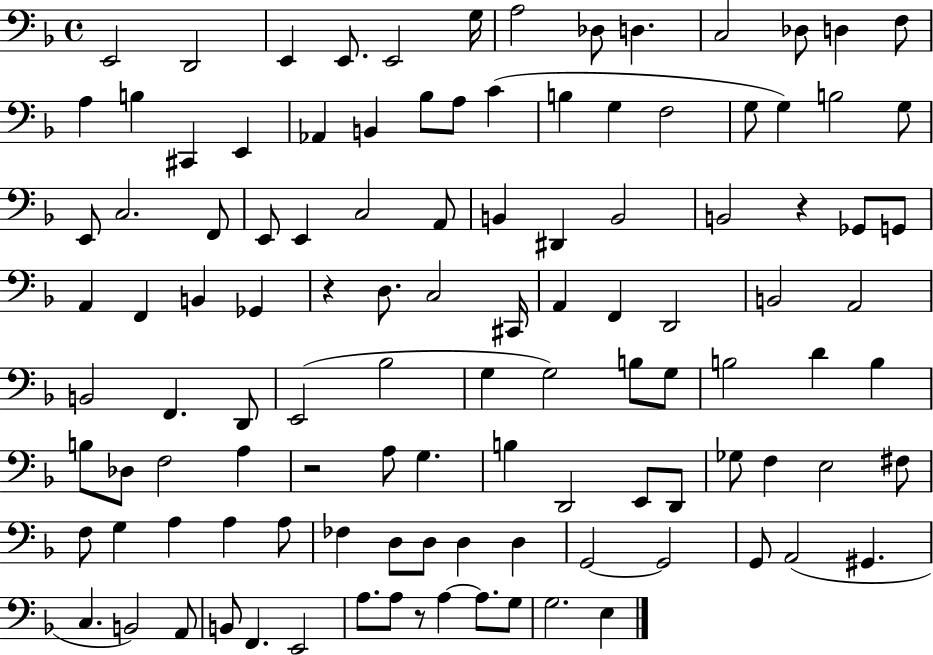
{
  \clef bass
  \time 4/4
  \defaultTimeSignature
  \key f \major
  e,2 d,2 | e,4 e,8. e,2 g16 | a2 des8 d4. | c2 des8 d4 f8 | \break a4 b4 cis,4 e,4 | aes,4 b,4 bes8 a8 c'4( | b4 g4 f2 | g8 g4) b2 g8 | \break e,8 c2. f,8 | e,8 e,4 c2 a,8 | b,4 dis,4 b,2 | b,2 r4 ges,8 g,8 | \break a,4 f,4 b,4 ges,4 | r4 d8. c2 cis,16 | a,4 f,4 d,2 | b,2 a,2 | \break b,2 f,4. d,8 | e,2( bes2 | g4 g2) b8 g8 | b2 d'4 b4 | \break b8 des8 f2 a4 | r2 a8 g4. | b4 d,2 e,8 d,8 | ges8 f4 e2 fis8 | \break f8 g4 a4 a4 a8 | fes4 d8 d8 d4 d4 | g,2~ g,2 | g,8 a,2( gis,4. | \break c4. b,2) a,8 | b,8 f,4. e,2 | a8. a8 r8 a4~ a8. g8 | g2. e4 | \break \bar "|."
}